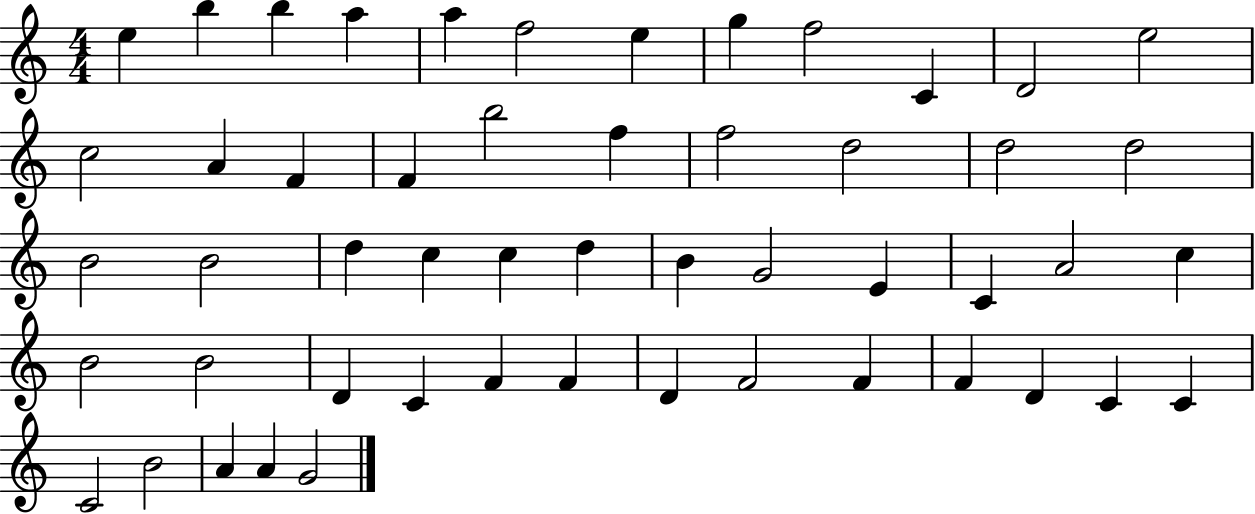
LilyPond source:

{
  \clef treble
  \numericTimeSignature
  \time 4/4
  \key c \major
  e''4 b''4 b''4 a''4 | a''4 f''2 e''4 | g''4 f''2 c'4 | d'2 e''2 | \break c''2 a'4 f'4 | f'4 b''2 f''4 | f''2 d''2 | d''2 d''2 | \break b'2 b'2 | d''4 c''4 c''4 d''4 | b'4 g'2 e'4 | c'4 a'2 c''4 | \break b'2 b'2 | d'4 c'4 f'4 f'4 | d'4 f'2 f'4 | f'4 d'4 c'4 c'4 | \break c'2 b'2 | a'4 a'4 g'2 | \bar "|."
}